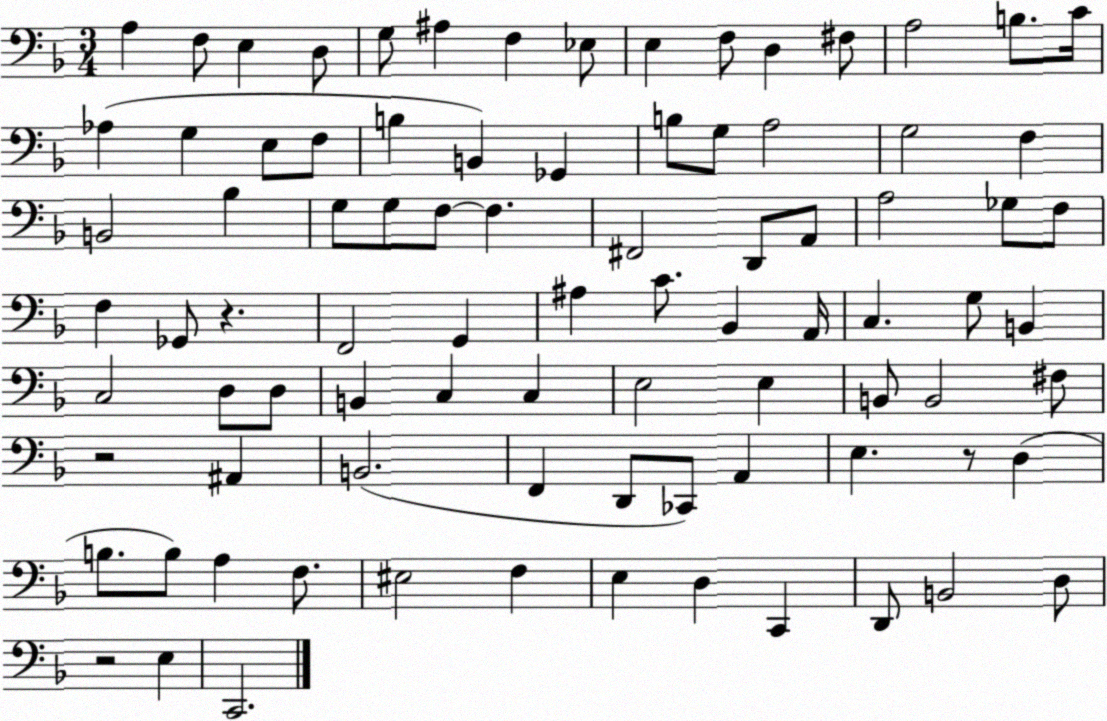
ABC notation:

X:1
T:
M:3/4
L:1/8
K:F clef=bass
A,2 F, E,2 D, | G, ^A,2 F,2 _E, | E,2 F, D,2 ^F, | A,4 =B,3/2 C/2 |
(_A,2 G,2 E, F, | =B,2 =B,,2) _G,,2 | =B, G, A,4 | G,4 F,2 |
=B,,4 _B,2 | G, G, F,- F,3 | ^F,,4 D,, A,, | A,4 _G, F, |
F,2 _G,, z3 | F,,4 G,,2 | ^A,2 C3/2 B,,2 =A,,/2 | C,3 G, =B,,2 |
C,4 D, D, | =B,,2 C,2 C,2 | E,4 E,2 | =B,, =B,,4 ^F, |
z4 ^A,,2 | (=B,,6 | F,,2 D,, _C,,) A,,2 | E,3 z (D,2 |
=B,3/2 =B,) A,2 F,3/2 | ^E,4 F,2 | E,2 D,2 C,,2 | D,, =B,,4 D, |
z4 E,2 | C,,6 |]